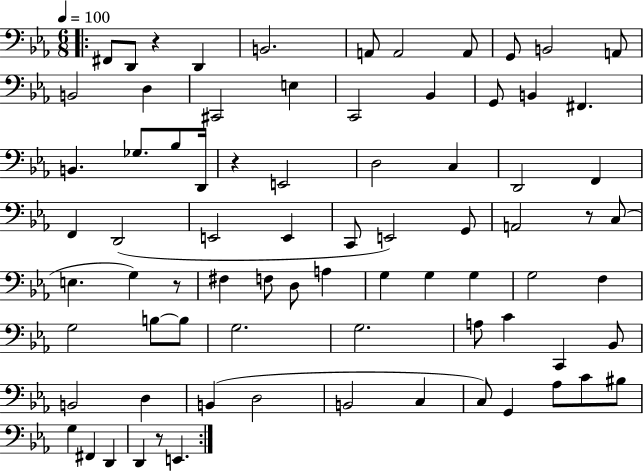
F#2/e D2/e R/q D2/q B2/h. A2/e A2/h A2/e G2/e B2/h A2/e B2/h D3/q C#2/h E3/q C2/h Bb2/q G2/e B2/q F#2/q. B2/q. Gb3/e. Bb3/e D2/s R/q E2/h D3/h C3/q D2/h F2/q F2/q D2/h E2/h E2/q C2/e E2/h G2/e A2/h R/e C3/e E3/q. G3/q R/e F#3/q F3/e D3/e A3/q G3/q G3/q G3/q G3/h F3/q G3/h B3/e B3/e G3/h. G3/h. A3/e C4/q C2/q Bb2/e B2/h D3/q B2/q D3/h B2/h C3/q C3/e G2/q Ab3/e C4/e B#3/e G3/q F#2/q D2/q D2/q R/e E2/q.